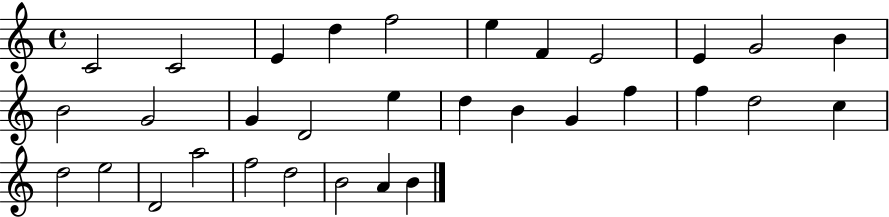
{
  \clef treble
  \time 4/4
  \defaultTimeSignature
  \key c \major
  c'2 c'2 | e'4 d''4 f''2 | e''4 f'4 e'2 | e'4 g'2 b'4 | \break b'2 g'2 | g'4 d'2 e''4 | d''4 b'4 g'4 f''4 | f''4 d''2 c''4 | \break d''2 e''2 | d'2 a''2 | f''2 d''2 | b'2 a'4 b'4 | \break \bar "|."
}